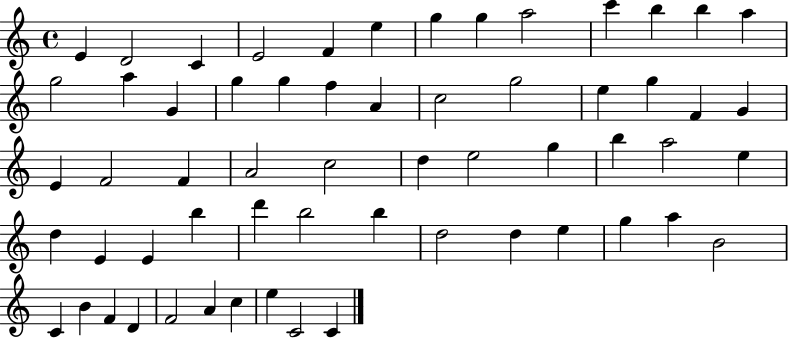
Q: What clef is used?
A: treble